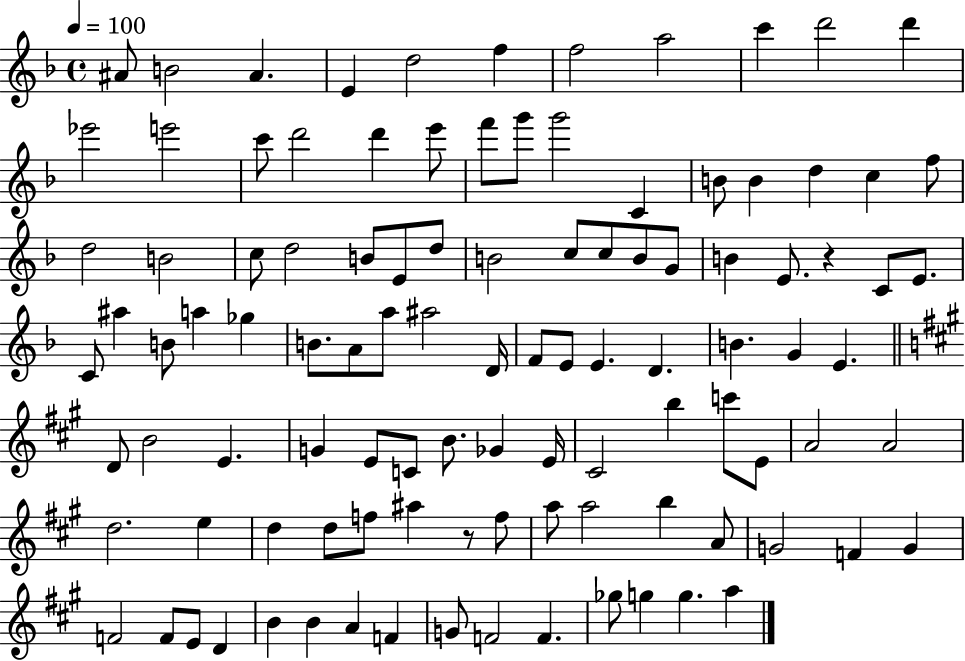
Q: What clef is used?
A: treble